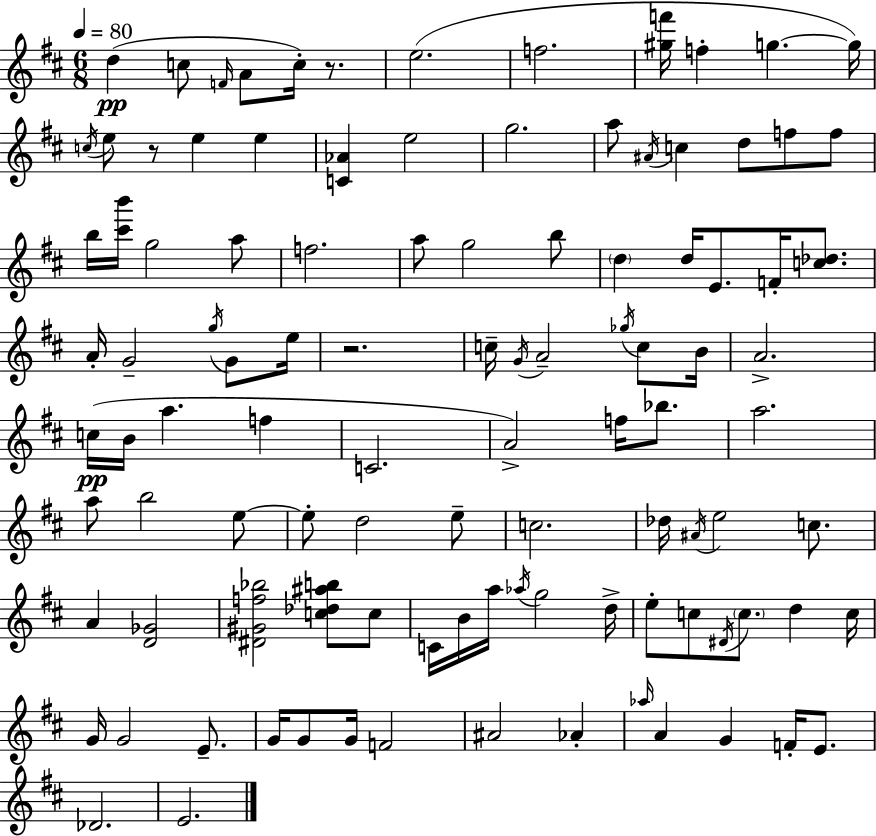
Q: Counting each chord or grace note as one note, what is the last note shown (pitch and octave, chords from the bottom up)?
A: E4